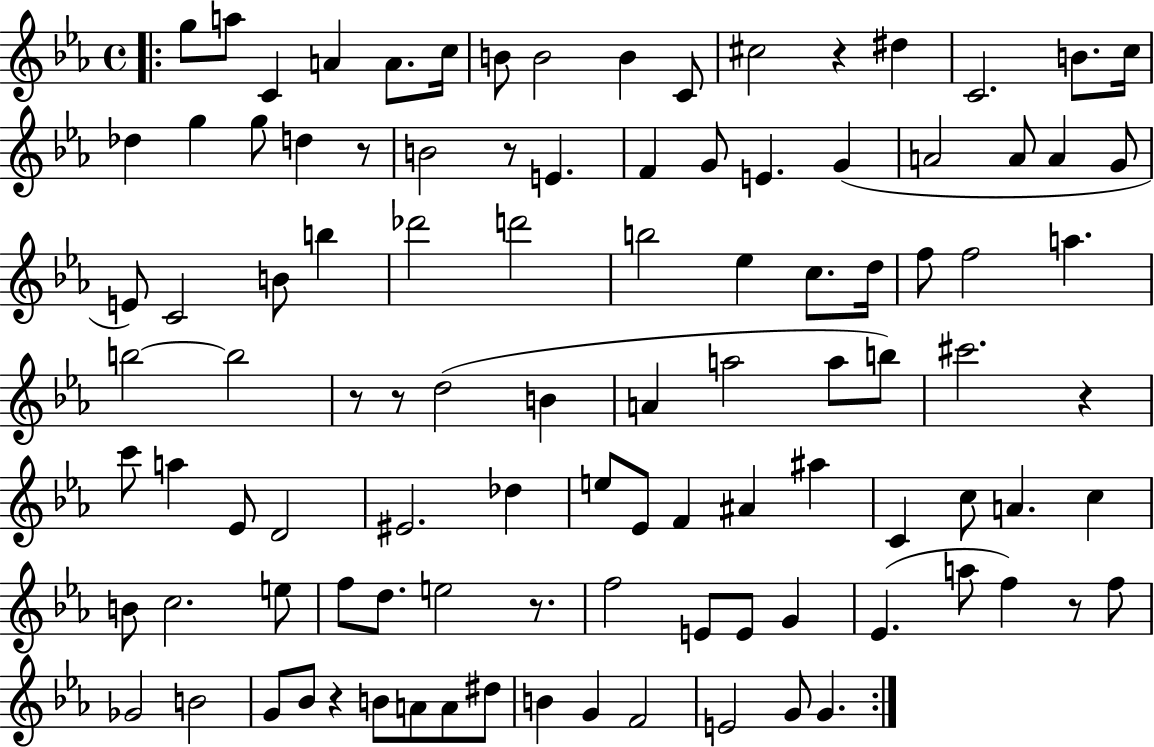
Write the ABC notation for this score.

X:1
T:
M:C
L:1/8
K:Eb
|: g =a C2 =A2 =A3/2 c/2 | =B =B4 =B2 C | ^c4 z2 ^d2 | C6 =B3/2 c/2 |
_d2 g2 g =d2 z | =B4 z =E3 | F2 G =E3 (G2 | =A4 =A =A2 G |
=E) C4 =B =b2 | _d'4 =d'4 | =b4 e2 c3/2 d/2 | f f4 =a3 |
=b4- =b4 | z z (d4 =B2 | =A2 =a4 =a =b) | ^c'6 z2 |
c' =a2 E D4 | ^E6 _d2 | =e _E F2 ^A2 ^a2 | C2 c =A3 c2 |
=B c6 =e | f d3/2 =e4 z3/2 | f4 =E =E G2 | (E3 =a f2) z f |
_G4 =B4 | G B z2 =B =A =A ^d | =B2 G2 F4 | =E4 G G3 :|